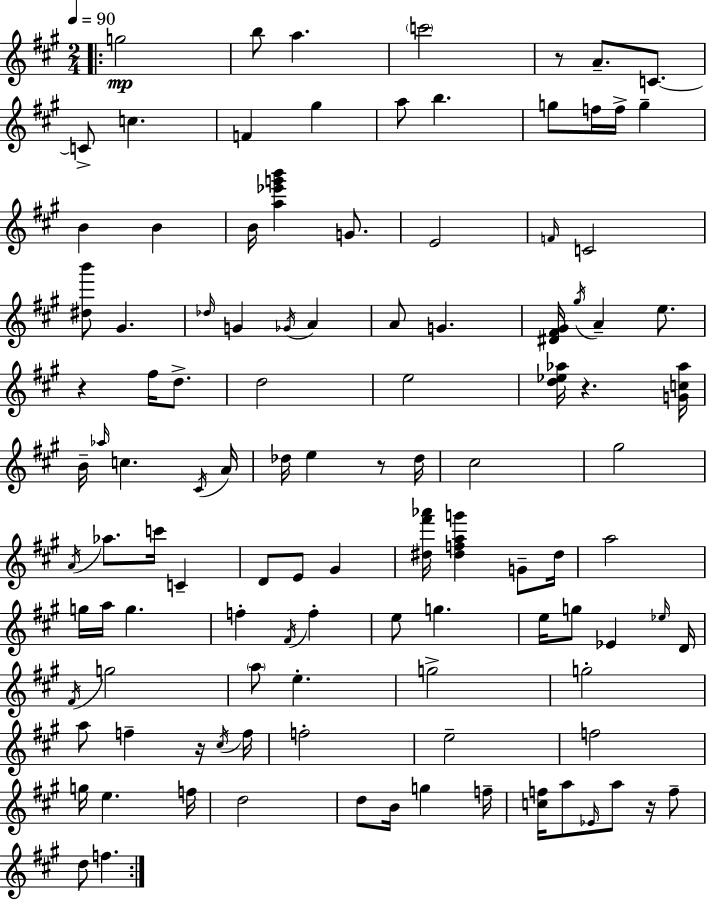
G5/h B5/e A5/q. C6/h R/e A4/e. C4/e. C4/e C5/q. F4/q G#5/q A5/e B5/q. G5/e F5/s F5/s G5/q B4/q B4/q B4/s [A5,Eb6,G6,B6]/q G4/e. E4/h {F4/s} C4/h [D#5,B6]/e G#4/q. {Db5/s} G4/q {Gb4/s} A4/q A4/e G4/q. [D#4,F#4,G#4]/s {G#5/s} A4/q E5/e. R/q F#5/s D5/e. D5/h E5/h [D5,Eb5,Ab5]/s R/q. [G4,C5,Ab5]/s B4/s {Ab5/s} C5/q. {C#4/s} A4/s Db5/s E5/q R/e Db5/s C#5/h G#5/h {A4/s} Ab5/e. C6/s C4/q D4/e E4/e G#4/q [D#5,F#6,Ab6]/s [D#5,F5,A5,G6]/q G4/e D#5/s A5/h G5/s A5/s G5/q. F5/q {F#4/s} F5/q E5/e G5/q. E5/s G5/e Eb4/q {Eb5/s} D4/s {F#4/s} G5/h A5/e E5/q. G5/h G5/h A5/e F5/q R/s {C#5/s} F5/s F5/h E5/h F5/h G5/s E5/q. F5/s D5/h D5/e B4/s G5/q F5/s [C5,F5]/s A5/e {Eb4/s} A5/e R/s F5/e D5/e F5/q.